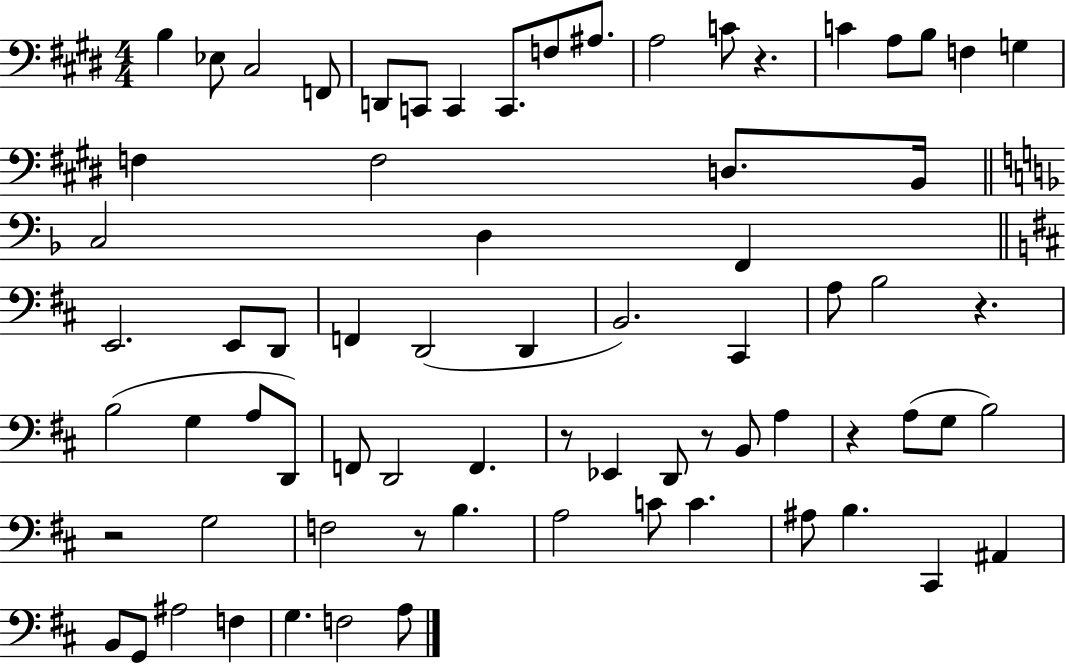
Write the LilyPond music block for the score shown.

{
  \clef bass
  \numericTimeSignature
  \time 4/4
  \key e \major
  b4 ees8 cis2 f,8 | d,8 c,8 c,4 c,8. f8 ais8. | a2 c'8 r4. | c'4 a8 b8 f4 g4 | \break f4 f2 d8. b,16 | \bar "||" \break \key f \major c2 d4 f,4 | \bar "||" \break \key d \major e,2. e,8 d,8 | f,4 d,2( d,4 | b,2.) cis,4 | a8 b2 r4. | \break b2( g4 a8 d,8) | f,8 d,2 f,4. | r8 ees,4 d,8 r8 b,8 a4 | r4 a8( g8 b2) | \break r2 g2 | f2 r8 b4. | a2 c'8 c'4. | ais8 b4. cis,4 ais,4 | \break b,8 g,8 ais2 f4 | g4. f2 a8 | \bar "|."
}